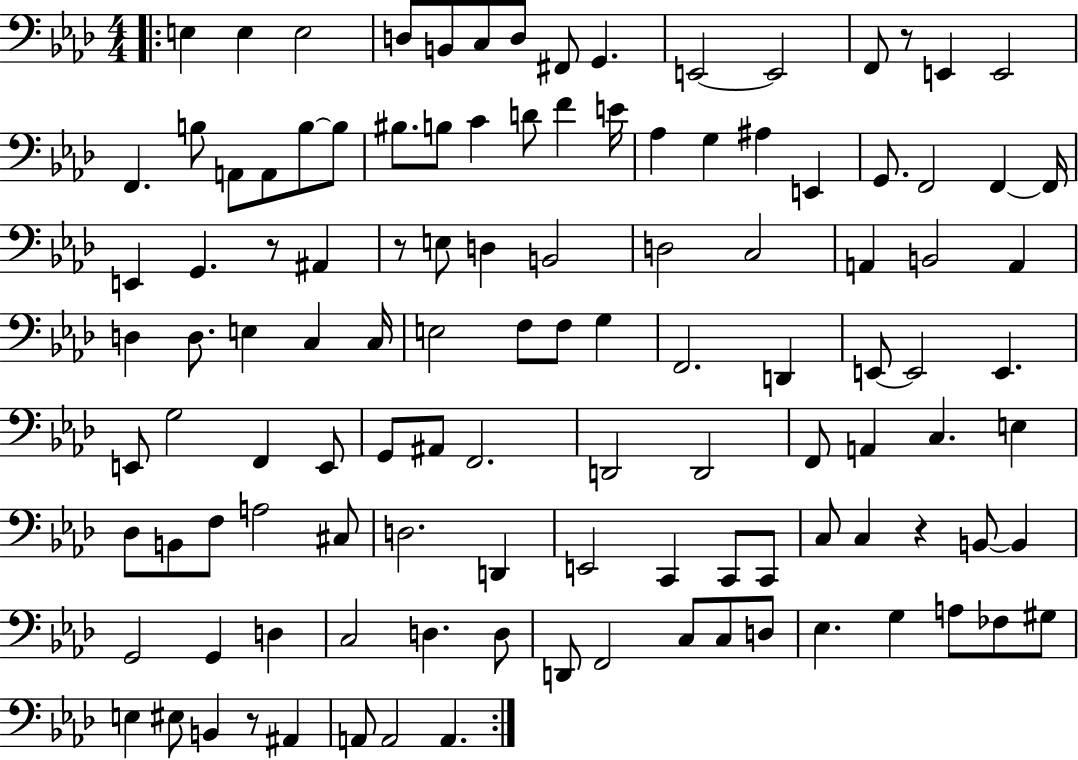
E3/q E3/q E3/h D3/e B2/e C3/e D3/e F#2/e G2/q. E2/h E2/h F2/e R/e E2/q E2/h F2/q. B3/e A2/e A2/e B3/e B3/e B#3/e. B3/e C4/q D4/e F4/q E4/s Ab3/q G3/q A#3/q E2/q G2/e. F2/h F2/q F2/s E2/q G2/q. R/e A#2/q R/e E3/e D3/q B2/h D3/h C3/h A2/q B2/h A2/q D3/q D3/e. E3/q C3/q C3/s E3/h F3/e F3/e G3/q F2/h. D2/q E2/e E2/h E2/q. E2/e G3/h F2/q E2/e G2/e A#2/e F2/h. D2/h D2/h F2/e A2/q C3/q. E3/q Db3/e B2/e F3/e A3/h C#3/e D3/h. D2/q E2/h C2/q C2/e C2/e C3/e C3/q R/q B2/e B2/q G2/h G2/q D3/q C3/h D3/q. D3/e D2/e F2/h C3/e C3/e D3/e Eb3/q. G3/q A3/e Fb3/e G#3/e E3/q E#3/e B2/q R/e A#2/q A2/e A2/h A2/q.